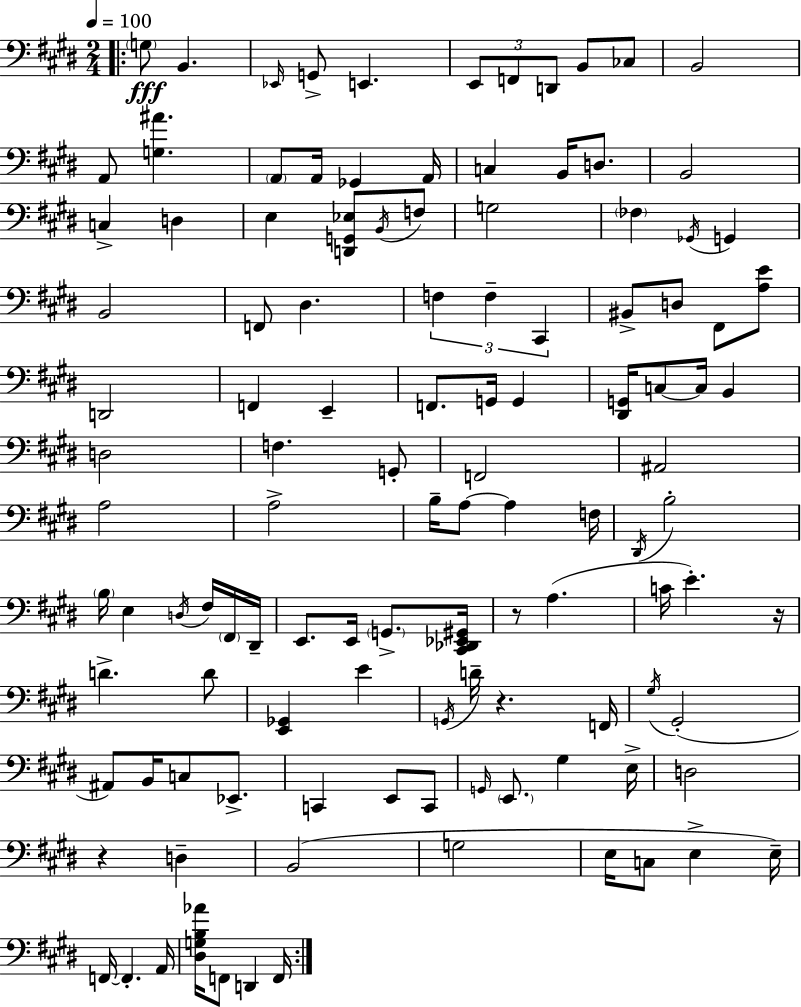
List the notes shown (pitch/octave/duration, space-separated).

G3/e B2/q. {Eb2/s} G2/e E2/q. 3(E2/e F2/e D2/e) B2/e Cb3/e B2/h A2/e [G3,A#4]/q. A2/e A2/s Gb2/q A2/s C3/q B2/s D3/e. B2/h C3/q D3/q E3/q [D2,G2,Eb3]/e {B2/s} F3/e G3/h Fb3/q {Gb2/s} G2/q B2/h F2/e D#3/q. 3(F3/q F3/q C#2/q) B#2/e D3/e F#2/e [A3,E4]/e D2/h F2/q E2/q F2/e. G2/s G2/q [D#2,G2]/s C3/e C3/s B2/q D3/h F3/q. G2/e F2/h A#2/h A3/h A3/h B3/s A3/e A3/q F3/s {D#2/s} B3/h B3/s E3/q {D3/s} F#3/s F#2/s D#2/s E2/e. E2/s G2/e. [C#2,Db2,Eb2,G#2]/s R/e A3/q. C4/s E4/q. R/s D4/q. D4/e [E2,Gb2]/q E4/q {G2/s} D4/s R/q. F2/s {G#3/s} G#2/h A#2/e B2/s C3/e Eb2/e. C2/q E2/e C2/e {G2/s} E2/e. G#3/q E3/s D3/h R/q D3/q B2/h G3/h E3/s C3/e E3/q E3/s F2/s F2/q. A2/s [D#3,G3,B3,Ab4]/s F2/e D2/q F2/s